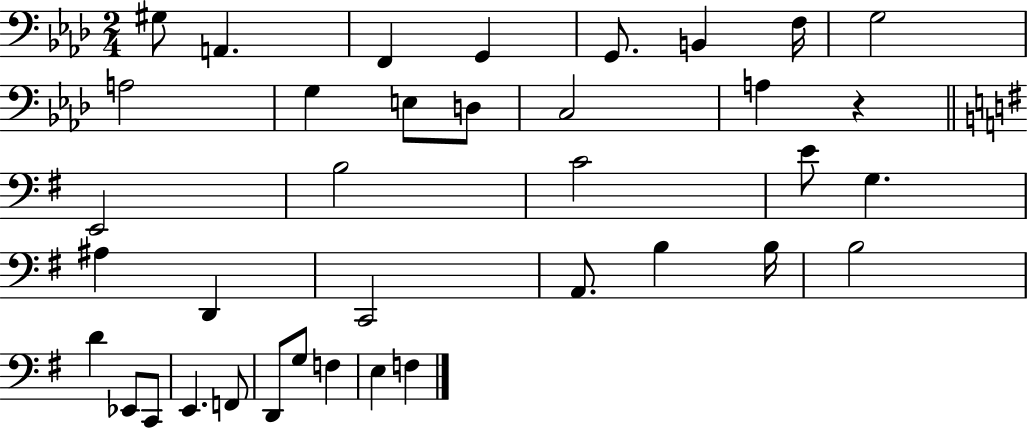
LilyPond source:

{
  \clef bass
  \numericTimeSignature
  \time 2/4
  \key aes \major
  gis8 a,4. | f,4 g,4 | g,8. b,4 f16 | g2 | \break a2 | g4 e8 d8 | c2 | a4 r4 | \break \bar "||" \break \key e \minor e,2 | b2 | c'2 | e'8 g4. | \break ais4 d,4 | c,2 | a,8. b4 b16 | b2 | \break d'4 ees,8 c,8 | e,4. f,8 | d,8 g8 f4 | e4 f4 | \break \bar "|."
}